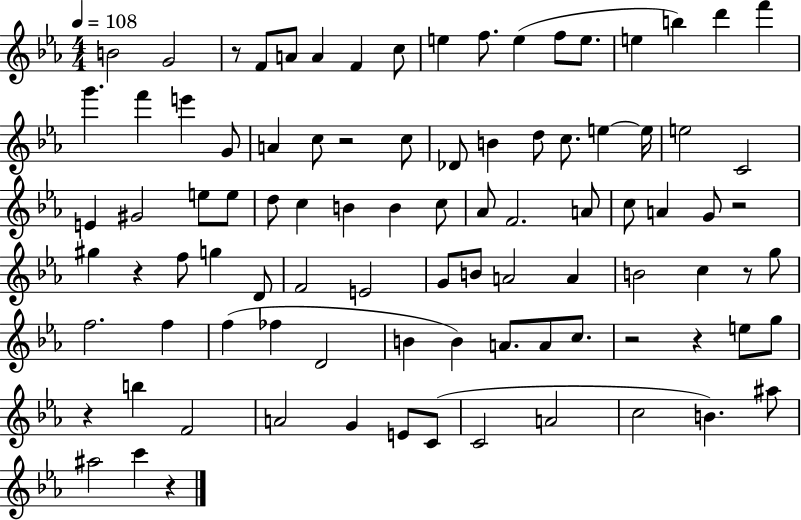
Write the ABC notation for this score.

X:1
T:
M:4/4
L:1/8
Q:1/4=108
K:Eb
=B4 G4 | z F =A =A2 F2 c | =e2 f3/2 (=e2 f =e3/2 | =e2 =b2) d'2 f'2 |
g'3 f'2 =e'2 G | =A2 c z4 c | _D =B2 =d c3/2 =e2- =e/2 | =e4 C4 |
=E2 ^G4 =e =e | d c2 =B2 =B2 c | A F6 =A | c =A2 G z4 |
^g2 z2 f =g2 D | F4 =E4 | G =B =A4 =A2 | =B4 c2 z g |
f6 f2 | (f2 _f2 D4 | =B2 =B2) =A3/2 =A c3/2 | z4 z2 =e g |
z2 =b2 F4 | =A4 G2 =E (C | C4 =A4 | c4 =B3) ^a |
^a4 c'2 z2 |]